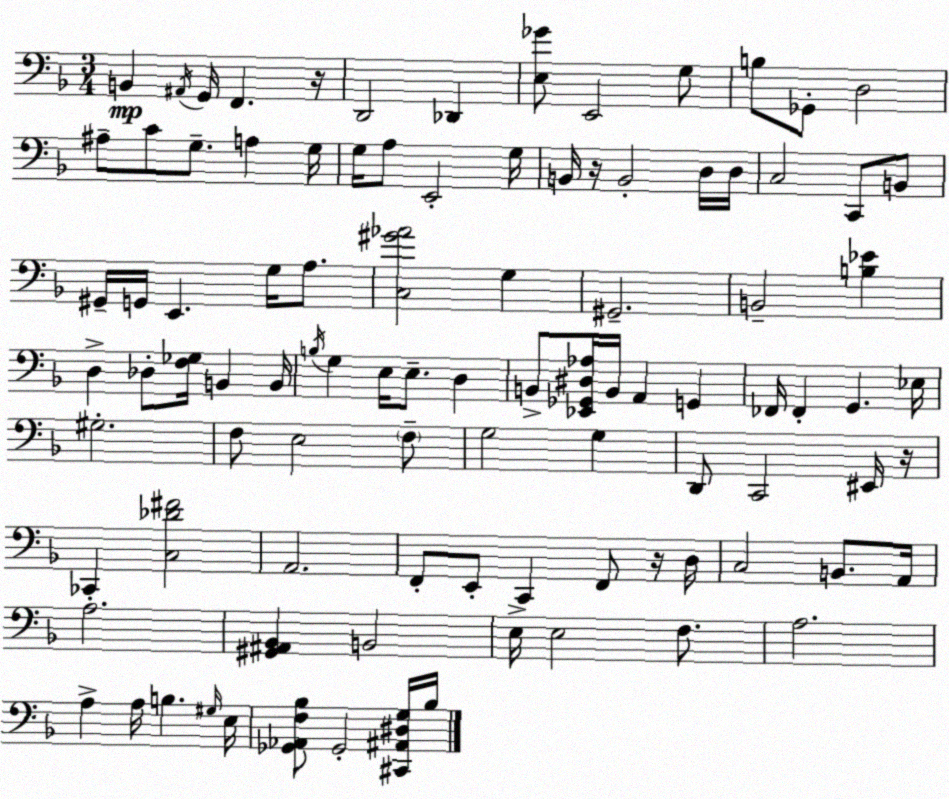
X:1
T:
M:3/4
L:1/8
K:Dm clef=bass
!mp!=B,,2 {/^A,,/2} G,,/2 F,,3 z/2 | D,,4 _D,,2 | [E,_G] E,,4 =G, | =B, ._G,, D,4 |
!tenuto!^A, C !tenuto!G,3/2 =A,2 G,/2 | G,/2 A, .E,,4 G,/2 | =B,,/2 z/2 .=B,,4 D,/2 D,/2 | C,4 C,, =B,, |
!tenuto!^G,,/2 =G,,/2 E,,3 =G,/2 A,3/2 | [C,^G_A]4 =G,2 | !tenuto!^G,,6 | !tenuto!=B,,4 [=B,_E]2 |
!accent!D,2 ._D, [F,_G,]/2 =B,,2 =B,,/2 | {/=B,/2} G,2 E,/2 !tenuto!E,3/2 D,2 | !accent!=B,, [_E,,_G,,^D,_A,]/2 =B,,/2 =A,,2 =G,,2 | _F,,/2 ._F,,2 G,,3 _E,/2 |
.^G,6 | F, E,4 !tenuto!F, | G,4 G,2 | D,, C,,4 ^E,,/2 z/2 |
_C,,2 [=C,_D^F]4 | A,,6 | .F,, .E,, C,,2 F,, z/2 D,/2 | C,4 =B,,3/2 A,,/2 |
.A,6 | [^G,,^A,,B,,]2 =B,,4 | !accent!E,/2 E,4 F,3/2 | A,6 |
!accent!A,2 A,/2 =B,3 {^G,/2} E,/2 | [_G,,_A,,F,B,] ._G,,4 [^C,,^A,,^D,=G,]/2 B,/2 |]